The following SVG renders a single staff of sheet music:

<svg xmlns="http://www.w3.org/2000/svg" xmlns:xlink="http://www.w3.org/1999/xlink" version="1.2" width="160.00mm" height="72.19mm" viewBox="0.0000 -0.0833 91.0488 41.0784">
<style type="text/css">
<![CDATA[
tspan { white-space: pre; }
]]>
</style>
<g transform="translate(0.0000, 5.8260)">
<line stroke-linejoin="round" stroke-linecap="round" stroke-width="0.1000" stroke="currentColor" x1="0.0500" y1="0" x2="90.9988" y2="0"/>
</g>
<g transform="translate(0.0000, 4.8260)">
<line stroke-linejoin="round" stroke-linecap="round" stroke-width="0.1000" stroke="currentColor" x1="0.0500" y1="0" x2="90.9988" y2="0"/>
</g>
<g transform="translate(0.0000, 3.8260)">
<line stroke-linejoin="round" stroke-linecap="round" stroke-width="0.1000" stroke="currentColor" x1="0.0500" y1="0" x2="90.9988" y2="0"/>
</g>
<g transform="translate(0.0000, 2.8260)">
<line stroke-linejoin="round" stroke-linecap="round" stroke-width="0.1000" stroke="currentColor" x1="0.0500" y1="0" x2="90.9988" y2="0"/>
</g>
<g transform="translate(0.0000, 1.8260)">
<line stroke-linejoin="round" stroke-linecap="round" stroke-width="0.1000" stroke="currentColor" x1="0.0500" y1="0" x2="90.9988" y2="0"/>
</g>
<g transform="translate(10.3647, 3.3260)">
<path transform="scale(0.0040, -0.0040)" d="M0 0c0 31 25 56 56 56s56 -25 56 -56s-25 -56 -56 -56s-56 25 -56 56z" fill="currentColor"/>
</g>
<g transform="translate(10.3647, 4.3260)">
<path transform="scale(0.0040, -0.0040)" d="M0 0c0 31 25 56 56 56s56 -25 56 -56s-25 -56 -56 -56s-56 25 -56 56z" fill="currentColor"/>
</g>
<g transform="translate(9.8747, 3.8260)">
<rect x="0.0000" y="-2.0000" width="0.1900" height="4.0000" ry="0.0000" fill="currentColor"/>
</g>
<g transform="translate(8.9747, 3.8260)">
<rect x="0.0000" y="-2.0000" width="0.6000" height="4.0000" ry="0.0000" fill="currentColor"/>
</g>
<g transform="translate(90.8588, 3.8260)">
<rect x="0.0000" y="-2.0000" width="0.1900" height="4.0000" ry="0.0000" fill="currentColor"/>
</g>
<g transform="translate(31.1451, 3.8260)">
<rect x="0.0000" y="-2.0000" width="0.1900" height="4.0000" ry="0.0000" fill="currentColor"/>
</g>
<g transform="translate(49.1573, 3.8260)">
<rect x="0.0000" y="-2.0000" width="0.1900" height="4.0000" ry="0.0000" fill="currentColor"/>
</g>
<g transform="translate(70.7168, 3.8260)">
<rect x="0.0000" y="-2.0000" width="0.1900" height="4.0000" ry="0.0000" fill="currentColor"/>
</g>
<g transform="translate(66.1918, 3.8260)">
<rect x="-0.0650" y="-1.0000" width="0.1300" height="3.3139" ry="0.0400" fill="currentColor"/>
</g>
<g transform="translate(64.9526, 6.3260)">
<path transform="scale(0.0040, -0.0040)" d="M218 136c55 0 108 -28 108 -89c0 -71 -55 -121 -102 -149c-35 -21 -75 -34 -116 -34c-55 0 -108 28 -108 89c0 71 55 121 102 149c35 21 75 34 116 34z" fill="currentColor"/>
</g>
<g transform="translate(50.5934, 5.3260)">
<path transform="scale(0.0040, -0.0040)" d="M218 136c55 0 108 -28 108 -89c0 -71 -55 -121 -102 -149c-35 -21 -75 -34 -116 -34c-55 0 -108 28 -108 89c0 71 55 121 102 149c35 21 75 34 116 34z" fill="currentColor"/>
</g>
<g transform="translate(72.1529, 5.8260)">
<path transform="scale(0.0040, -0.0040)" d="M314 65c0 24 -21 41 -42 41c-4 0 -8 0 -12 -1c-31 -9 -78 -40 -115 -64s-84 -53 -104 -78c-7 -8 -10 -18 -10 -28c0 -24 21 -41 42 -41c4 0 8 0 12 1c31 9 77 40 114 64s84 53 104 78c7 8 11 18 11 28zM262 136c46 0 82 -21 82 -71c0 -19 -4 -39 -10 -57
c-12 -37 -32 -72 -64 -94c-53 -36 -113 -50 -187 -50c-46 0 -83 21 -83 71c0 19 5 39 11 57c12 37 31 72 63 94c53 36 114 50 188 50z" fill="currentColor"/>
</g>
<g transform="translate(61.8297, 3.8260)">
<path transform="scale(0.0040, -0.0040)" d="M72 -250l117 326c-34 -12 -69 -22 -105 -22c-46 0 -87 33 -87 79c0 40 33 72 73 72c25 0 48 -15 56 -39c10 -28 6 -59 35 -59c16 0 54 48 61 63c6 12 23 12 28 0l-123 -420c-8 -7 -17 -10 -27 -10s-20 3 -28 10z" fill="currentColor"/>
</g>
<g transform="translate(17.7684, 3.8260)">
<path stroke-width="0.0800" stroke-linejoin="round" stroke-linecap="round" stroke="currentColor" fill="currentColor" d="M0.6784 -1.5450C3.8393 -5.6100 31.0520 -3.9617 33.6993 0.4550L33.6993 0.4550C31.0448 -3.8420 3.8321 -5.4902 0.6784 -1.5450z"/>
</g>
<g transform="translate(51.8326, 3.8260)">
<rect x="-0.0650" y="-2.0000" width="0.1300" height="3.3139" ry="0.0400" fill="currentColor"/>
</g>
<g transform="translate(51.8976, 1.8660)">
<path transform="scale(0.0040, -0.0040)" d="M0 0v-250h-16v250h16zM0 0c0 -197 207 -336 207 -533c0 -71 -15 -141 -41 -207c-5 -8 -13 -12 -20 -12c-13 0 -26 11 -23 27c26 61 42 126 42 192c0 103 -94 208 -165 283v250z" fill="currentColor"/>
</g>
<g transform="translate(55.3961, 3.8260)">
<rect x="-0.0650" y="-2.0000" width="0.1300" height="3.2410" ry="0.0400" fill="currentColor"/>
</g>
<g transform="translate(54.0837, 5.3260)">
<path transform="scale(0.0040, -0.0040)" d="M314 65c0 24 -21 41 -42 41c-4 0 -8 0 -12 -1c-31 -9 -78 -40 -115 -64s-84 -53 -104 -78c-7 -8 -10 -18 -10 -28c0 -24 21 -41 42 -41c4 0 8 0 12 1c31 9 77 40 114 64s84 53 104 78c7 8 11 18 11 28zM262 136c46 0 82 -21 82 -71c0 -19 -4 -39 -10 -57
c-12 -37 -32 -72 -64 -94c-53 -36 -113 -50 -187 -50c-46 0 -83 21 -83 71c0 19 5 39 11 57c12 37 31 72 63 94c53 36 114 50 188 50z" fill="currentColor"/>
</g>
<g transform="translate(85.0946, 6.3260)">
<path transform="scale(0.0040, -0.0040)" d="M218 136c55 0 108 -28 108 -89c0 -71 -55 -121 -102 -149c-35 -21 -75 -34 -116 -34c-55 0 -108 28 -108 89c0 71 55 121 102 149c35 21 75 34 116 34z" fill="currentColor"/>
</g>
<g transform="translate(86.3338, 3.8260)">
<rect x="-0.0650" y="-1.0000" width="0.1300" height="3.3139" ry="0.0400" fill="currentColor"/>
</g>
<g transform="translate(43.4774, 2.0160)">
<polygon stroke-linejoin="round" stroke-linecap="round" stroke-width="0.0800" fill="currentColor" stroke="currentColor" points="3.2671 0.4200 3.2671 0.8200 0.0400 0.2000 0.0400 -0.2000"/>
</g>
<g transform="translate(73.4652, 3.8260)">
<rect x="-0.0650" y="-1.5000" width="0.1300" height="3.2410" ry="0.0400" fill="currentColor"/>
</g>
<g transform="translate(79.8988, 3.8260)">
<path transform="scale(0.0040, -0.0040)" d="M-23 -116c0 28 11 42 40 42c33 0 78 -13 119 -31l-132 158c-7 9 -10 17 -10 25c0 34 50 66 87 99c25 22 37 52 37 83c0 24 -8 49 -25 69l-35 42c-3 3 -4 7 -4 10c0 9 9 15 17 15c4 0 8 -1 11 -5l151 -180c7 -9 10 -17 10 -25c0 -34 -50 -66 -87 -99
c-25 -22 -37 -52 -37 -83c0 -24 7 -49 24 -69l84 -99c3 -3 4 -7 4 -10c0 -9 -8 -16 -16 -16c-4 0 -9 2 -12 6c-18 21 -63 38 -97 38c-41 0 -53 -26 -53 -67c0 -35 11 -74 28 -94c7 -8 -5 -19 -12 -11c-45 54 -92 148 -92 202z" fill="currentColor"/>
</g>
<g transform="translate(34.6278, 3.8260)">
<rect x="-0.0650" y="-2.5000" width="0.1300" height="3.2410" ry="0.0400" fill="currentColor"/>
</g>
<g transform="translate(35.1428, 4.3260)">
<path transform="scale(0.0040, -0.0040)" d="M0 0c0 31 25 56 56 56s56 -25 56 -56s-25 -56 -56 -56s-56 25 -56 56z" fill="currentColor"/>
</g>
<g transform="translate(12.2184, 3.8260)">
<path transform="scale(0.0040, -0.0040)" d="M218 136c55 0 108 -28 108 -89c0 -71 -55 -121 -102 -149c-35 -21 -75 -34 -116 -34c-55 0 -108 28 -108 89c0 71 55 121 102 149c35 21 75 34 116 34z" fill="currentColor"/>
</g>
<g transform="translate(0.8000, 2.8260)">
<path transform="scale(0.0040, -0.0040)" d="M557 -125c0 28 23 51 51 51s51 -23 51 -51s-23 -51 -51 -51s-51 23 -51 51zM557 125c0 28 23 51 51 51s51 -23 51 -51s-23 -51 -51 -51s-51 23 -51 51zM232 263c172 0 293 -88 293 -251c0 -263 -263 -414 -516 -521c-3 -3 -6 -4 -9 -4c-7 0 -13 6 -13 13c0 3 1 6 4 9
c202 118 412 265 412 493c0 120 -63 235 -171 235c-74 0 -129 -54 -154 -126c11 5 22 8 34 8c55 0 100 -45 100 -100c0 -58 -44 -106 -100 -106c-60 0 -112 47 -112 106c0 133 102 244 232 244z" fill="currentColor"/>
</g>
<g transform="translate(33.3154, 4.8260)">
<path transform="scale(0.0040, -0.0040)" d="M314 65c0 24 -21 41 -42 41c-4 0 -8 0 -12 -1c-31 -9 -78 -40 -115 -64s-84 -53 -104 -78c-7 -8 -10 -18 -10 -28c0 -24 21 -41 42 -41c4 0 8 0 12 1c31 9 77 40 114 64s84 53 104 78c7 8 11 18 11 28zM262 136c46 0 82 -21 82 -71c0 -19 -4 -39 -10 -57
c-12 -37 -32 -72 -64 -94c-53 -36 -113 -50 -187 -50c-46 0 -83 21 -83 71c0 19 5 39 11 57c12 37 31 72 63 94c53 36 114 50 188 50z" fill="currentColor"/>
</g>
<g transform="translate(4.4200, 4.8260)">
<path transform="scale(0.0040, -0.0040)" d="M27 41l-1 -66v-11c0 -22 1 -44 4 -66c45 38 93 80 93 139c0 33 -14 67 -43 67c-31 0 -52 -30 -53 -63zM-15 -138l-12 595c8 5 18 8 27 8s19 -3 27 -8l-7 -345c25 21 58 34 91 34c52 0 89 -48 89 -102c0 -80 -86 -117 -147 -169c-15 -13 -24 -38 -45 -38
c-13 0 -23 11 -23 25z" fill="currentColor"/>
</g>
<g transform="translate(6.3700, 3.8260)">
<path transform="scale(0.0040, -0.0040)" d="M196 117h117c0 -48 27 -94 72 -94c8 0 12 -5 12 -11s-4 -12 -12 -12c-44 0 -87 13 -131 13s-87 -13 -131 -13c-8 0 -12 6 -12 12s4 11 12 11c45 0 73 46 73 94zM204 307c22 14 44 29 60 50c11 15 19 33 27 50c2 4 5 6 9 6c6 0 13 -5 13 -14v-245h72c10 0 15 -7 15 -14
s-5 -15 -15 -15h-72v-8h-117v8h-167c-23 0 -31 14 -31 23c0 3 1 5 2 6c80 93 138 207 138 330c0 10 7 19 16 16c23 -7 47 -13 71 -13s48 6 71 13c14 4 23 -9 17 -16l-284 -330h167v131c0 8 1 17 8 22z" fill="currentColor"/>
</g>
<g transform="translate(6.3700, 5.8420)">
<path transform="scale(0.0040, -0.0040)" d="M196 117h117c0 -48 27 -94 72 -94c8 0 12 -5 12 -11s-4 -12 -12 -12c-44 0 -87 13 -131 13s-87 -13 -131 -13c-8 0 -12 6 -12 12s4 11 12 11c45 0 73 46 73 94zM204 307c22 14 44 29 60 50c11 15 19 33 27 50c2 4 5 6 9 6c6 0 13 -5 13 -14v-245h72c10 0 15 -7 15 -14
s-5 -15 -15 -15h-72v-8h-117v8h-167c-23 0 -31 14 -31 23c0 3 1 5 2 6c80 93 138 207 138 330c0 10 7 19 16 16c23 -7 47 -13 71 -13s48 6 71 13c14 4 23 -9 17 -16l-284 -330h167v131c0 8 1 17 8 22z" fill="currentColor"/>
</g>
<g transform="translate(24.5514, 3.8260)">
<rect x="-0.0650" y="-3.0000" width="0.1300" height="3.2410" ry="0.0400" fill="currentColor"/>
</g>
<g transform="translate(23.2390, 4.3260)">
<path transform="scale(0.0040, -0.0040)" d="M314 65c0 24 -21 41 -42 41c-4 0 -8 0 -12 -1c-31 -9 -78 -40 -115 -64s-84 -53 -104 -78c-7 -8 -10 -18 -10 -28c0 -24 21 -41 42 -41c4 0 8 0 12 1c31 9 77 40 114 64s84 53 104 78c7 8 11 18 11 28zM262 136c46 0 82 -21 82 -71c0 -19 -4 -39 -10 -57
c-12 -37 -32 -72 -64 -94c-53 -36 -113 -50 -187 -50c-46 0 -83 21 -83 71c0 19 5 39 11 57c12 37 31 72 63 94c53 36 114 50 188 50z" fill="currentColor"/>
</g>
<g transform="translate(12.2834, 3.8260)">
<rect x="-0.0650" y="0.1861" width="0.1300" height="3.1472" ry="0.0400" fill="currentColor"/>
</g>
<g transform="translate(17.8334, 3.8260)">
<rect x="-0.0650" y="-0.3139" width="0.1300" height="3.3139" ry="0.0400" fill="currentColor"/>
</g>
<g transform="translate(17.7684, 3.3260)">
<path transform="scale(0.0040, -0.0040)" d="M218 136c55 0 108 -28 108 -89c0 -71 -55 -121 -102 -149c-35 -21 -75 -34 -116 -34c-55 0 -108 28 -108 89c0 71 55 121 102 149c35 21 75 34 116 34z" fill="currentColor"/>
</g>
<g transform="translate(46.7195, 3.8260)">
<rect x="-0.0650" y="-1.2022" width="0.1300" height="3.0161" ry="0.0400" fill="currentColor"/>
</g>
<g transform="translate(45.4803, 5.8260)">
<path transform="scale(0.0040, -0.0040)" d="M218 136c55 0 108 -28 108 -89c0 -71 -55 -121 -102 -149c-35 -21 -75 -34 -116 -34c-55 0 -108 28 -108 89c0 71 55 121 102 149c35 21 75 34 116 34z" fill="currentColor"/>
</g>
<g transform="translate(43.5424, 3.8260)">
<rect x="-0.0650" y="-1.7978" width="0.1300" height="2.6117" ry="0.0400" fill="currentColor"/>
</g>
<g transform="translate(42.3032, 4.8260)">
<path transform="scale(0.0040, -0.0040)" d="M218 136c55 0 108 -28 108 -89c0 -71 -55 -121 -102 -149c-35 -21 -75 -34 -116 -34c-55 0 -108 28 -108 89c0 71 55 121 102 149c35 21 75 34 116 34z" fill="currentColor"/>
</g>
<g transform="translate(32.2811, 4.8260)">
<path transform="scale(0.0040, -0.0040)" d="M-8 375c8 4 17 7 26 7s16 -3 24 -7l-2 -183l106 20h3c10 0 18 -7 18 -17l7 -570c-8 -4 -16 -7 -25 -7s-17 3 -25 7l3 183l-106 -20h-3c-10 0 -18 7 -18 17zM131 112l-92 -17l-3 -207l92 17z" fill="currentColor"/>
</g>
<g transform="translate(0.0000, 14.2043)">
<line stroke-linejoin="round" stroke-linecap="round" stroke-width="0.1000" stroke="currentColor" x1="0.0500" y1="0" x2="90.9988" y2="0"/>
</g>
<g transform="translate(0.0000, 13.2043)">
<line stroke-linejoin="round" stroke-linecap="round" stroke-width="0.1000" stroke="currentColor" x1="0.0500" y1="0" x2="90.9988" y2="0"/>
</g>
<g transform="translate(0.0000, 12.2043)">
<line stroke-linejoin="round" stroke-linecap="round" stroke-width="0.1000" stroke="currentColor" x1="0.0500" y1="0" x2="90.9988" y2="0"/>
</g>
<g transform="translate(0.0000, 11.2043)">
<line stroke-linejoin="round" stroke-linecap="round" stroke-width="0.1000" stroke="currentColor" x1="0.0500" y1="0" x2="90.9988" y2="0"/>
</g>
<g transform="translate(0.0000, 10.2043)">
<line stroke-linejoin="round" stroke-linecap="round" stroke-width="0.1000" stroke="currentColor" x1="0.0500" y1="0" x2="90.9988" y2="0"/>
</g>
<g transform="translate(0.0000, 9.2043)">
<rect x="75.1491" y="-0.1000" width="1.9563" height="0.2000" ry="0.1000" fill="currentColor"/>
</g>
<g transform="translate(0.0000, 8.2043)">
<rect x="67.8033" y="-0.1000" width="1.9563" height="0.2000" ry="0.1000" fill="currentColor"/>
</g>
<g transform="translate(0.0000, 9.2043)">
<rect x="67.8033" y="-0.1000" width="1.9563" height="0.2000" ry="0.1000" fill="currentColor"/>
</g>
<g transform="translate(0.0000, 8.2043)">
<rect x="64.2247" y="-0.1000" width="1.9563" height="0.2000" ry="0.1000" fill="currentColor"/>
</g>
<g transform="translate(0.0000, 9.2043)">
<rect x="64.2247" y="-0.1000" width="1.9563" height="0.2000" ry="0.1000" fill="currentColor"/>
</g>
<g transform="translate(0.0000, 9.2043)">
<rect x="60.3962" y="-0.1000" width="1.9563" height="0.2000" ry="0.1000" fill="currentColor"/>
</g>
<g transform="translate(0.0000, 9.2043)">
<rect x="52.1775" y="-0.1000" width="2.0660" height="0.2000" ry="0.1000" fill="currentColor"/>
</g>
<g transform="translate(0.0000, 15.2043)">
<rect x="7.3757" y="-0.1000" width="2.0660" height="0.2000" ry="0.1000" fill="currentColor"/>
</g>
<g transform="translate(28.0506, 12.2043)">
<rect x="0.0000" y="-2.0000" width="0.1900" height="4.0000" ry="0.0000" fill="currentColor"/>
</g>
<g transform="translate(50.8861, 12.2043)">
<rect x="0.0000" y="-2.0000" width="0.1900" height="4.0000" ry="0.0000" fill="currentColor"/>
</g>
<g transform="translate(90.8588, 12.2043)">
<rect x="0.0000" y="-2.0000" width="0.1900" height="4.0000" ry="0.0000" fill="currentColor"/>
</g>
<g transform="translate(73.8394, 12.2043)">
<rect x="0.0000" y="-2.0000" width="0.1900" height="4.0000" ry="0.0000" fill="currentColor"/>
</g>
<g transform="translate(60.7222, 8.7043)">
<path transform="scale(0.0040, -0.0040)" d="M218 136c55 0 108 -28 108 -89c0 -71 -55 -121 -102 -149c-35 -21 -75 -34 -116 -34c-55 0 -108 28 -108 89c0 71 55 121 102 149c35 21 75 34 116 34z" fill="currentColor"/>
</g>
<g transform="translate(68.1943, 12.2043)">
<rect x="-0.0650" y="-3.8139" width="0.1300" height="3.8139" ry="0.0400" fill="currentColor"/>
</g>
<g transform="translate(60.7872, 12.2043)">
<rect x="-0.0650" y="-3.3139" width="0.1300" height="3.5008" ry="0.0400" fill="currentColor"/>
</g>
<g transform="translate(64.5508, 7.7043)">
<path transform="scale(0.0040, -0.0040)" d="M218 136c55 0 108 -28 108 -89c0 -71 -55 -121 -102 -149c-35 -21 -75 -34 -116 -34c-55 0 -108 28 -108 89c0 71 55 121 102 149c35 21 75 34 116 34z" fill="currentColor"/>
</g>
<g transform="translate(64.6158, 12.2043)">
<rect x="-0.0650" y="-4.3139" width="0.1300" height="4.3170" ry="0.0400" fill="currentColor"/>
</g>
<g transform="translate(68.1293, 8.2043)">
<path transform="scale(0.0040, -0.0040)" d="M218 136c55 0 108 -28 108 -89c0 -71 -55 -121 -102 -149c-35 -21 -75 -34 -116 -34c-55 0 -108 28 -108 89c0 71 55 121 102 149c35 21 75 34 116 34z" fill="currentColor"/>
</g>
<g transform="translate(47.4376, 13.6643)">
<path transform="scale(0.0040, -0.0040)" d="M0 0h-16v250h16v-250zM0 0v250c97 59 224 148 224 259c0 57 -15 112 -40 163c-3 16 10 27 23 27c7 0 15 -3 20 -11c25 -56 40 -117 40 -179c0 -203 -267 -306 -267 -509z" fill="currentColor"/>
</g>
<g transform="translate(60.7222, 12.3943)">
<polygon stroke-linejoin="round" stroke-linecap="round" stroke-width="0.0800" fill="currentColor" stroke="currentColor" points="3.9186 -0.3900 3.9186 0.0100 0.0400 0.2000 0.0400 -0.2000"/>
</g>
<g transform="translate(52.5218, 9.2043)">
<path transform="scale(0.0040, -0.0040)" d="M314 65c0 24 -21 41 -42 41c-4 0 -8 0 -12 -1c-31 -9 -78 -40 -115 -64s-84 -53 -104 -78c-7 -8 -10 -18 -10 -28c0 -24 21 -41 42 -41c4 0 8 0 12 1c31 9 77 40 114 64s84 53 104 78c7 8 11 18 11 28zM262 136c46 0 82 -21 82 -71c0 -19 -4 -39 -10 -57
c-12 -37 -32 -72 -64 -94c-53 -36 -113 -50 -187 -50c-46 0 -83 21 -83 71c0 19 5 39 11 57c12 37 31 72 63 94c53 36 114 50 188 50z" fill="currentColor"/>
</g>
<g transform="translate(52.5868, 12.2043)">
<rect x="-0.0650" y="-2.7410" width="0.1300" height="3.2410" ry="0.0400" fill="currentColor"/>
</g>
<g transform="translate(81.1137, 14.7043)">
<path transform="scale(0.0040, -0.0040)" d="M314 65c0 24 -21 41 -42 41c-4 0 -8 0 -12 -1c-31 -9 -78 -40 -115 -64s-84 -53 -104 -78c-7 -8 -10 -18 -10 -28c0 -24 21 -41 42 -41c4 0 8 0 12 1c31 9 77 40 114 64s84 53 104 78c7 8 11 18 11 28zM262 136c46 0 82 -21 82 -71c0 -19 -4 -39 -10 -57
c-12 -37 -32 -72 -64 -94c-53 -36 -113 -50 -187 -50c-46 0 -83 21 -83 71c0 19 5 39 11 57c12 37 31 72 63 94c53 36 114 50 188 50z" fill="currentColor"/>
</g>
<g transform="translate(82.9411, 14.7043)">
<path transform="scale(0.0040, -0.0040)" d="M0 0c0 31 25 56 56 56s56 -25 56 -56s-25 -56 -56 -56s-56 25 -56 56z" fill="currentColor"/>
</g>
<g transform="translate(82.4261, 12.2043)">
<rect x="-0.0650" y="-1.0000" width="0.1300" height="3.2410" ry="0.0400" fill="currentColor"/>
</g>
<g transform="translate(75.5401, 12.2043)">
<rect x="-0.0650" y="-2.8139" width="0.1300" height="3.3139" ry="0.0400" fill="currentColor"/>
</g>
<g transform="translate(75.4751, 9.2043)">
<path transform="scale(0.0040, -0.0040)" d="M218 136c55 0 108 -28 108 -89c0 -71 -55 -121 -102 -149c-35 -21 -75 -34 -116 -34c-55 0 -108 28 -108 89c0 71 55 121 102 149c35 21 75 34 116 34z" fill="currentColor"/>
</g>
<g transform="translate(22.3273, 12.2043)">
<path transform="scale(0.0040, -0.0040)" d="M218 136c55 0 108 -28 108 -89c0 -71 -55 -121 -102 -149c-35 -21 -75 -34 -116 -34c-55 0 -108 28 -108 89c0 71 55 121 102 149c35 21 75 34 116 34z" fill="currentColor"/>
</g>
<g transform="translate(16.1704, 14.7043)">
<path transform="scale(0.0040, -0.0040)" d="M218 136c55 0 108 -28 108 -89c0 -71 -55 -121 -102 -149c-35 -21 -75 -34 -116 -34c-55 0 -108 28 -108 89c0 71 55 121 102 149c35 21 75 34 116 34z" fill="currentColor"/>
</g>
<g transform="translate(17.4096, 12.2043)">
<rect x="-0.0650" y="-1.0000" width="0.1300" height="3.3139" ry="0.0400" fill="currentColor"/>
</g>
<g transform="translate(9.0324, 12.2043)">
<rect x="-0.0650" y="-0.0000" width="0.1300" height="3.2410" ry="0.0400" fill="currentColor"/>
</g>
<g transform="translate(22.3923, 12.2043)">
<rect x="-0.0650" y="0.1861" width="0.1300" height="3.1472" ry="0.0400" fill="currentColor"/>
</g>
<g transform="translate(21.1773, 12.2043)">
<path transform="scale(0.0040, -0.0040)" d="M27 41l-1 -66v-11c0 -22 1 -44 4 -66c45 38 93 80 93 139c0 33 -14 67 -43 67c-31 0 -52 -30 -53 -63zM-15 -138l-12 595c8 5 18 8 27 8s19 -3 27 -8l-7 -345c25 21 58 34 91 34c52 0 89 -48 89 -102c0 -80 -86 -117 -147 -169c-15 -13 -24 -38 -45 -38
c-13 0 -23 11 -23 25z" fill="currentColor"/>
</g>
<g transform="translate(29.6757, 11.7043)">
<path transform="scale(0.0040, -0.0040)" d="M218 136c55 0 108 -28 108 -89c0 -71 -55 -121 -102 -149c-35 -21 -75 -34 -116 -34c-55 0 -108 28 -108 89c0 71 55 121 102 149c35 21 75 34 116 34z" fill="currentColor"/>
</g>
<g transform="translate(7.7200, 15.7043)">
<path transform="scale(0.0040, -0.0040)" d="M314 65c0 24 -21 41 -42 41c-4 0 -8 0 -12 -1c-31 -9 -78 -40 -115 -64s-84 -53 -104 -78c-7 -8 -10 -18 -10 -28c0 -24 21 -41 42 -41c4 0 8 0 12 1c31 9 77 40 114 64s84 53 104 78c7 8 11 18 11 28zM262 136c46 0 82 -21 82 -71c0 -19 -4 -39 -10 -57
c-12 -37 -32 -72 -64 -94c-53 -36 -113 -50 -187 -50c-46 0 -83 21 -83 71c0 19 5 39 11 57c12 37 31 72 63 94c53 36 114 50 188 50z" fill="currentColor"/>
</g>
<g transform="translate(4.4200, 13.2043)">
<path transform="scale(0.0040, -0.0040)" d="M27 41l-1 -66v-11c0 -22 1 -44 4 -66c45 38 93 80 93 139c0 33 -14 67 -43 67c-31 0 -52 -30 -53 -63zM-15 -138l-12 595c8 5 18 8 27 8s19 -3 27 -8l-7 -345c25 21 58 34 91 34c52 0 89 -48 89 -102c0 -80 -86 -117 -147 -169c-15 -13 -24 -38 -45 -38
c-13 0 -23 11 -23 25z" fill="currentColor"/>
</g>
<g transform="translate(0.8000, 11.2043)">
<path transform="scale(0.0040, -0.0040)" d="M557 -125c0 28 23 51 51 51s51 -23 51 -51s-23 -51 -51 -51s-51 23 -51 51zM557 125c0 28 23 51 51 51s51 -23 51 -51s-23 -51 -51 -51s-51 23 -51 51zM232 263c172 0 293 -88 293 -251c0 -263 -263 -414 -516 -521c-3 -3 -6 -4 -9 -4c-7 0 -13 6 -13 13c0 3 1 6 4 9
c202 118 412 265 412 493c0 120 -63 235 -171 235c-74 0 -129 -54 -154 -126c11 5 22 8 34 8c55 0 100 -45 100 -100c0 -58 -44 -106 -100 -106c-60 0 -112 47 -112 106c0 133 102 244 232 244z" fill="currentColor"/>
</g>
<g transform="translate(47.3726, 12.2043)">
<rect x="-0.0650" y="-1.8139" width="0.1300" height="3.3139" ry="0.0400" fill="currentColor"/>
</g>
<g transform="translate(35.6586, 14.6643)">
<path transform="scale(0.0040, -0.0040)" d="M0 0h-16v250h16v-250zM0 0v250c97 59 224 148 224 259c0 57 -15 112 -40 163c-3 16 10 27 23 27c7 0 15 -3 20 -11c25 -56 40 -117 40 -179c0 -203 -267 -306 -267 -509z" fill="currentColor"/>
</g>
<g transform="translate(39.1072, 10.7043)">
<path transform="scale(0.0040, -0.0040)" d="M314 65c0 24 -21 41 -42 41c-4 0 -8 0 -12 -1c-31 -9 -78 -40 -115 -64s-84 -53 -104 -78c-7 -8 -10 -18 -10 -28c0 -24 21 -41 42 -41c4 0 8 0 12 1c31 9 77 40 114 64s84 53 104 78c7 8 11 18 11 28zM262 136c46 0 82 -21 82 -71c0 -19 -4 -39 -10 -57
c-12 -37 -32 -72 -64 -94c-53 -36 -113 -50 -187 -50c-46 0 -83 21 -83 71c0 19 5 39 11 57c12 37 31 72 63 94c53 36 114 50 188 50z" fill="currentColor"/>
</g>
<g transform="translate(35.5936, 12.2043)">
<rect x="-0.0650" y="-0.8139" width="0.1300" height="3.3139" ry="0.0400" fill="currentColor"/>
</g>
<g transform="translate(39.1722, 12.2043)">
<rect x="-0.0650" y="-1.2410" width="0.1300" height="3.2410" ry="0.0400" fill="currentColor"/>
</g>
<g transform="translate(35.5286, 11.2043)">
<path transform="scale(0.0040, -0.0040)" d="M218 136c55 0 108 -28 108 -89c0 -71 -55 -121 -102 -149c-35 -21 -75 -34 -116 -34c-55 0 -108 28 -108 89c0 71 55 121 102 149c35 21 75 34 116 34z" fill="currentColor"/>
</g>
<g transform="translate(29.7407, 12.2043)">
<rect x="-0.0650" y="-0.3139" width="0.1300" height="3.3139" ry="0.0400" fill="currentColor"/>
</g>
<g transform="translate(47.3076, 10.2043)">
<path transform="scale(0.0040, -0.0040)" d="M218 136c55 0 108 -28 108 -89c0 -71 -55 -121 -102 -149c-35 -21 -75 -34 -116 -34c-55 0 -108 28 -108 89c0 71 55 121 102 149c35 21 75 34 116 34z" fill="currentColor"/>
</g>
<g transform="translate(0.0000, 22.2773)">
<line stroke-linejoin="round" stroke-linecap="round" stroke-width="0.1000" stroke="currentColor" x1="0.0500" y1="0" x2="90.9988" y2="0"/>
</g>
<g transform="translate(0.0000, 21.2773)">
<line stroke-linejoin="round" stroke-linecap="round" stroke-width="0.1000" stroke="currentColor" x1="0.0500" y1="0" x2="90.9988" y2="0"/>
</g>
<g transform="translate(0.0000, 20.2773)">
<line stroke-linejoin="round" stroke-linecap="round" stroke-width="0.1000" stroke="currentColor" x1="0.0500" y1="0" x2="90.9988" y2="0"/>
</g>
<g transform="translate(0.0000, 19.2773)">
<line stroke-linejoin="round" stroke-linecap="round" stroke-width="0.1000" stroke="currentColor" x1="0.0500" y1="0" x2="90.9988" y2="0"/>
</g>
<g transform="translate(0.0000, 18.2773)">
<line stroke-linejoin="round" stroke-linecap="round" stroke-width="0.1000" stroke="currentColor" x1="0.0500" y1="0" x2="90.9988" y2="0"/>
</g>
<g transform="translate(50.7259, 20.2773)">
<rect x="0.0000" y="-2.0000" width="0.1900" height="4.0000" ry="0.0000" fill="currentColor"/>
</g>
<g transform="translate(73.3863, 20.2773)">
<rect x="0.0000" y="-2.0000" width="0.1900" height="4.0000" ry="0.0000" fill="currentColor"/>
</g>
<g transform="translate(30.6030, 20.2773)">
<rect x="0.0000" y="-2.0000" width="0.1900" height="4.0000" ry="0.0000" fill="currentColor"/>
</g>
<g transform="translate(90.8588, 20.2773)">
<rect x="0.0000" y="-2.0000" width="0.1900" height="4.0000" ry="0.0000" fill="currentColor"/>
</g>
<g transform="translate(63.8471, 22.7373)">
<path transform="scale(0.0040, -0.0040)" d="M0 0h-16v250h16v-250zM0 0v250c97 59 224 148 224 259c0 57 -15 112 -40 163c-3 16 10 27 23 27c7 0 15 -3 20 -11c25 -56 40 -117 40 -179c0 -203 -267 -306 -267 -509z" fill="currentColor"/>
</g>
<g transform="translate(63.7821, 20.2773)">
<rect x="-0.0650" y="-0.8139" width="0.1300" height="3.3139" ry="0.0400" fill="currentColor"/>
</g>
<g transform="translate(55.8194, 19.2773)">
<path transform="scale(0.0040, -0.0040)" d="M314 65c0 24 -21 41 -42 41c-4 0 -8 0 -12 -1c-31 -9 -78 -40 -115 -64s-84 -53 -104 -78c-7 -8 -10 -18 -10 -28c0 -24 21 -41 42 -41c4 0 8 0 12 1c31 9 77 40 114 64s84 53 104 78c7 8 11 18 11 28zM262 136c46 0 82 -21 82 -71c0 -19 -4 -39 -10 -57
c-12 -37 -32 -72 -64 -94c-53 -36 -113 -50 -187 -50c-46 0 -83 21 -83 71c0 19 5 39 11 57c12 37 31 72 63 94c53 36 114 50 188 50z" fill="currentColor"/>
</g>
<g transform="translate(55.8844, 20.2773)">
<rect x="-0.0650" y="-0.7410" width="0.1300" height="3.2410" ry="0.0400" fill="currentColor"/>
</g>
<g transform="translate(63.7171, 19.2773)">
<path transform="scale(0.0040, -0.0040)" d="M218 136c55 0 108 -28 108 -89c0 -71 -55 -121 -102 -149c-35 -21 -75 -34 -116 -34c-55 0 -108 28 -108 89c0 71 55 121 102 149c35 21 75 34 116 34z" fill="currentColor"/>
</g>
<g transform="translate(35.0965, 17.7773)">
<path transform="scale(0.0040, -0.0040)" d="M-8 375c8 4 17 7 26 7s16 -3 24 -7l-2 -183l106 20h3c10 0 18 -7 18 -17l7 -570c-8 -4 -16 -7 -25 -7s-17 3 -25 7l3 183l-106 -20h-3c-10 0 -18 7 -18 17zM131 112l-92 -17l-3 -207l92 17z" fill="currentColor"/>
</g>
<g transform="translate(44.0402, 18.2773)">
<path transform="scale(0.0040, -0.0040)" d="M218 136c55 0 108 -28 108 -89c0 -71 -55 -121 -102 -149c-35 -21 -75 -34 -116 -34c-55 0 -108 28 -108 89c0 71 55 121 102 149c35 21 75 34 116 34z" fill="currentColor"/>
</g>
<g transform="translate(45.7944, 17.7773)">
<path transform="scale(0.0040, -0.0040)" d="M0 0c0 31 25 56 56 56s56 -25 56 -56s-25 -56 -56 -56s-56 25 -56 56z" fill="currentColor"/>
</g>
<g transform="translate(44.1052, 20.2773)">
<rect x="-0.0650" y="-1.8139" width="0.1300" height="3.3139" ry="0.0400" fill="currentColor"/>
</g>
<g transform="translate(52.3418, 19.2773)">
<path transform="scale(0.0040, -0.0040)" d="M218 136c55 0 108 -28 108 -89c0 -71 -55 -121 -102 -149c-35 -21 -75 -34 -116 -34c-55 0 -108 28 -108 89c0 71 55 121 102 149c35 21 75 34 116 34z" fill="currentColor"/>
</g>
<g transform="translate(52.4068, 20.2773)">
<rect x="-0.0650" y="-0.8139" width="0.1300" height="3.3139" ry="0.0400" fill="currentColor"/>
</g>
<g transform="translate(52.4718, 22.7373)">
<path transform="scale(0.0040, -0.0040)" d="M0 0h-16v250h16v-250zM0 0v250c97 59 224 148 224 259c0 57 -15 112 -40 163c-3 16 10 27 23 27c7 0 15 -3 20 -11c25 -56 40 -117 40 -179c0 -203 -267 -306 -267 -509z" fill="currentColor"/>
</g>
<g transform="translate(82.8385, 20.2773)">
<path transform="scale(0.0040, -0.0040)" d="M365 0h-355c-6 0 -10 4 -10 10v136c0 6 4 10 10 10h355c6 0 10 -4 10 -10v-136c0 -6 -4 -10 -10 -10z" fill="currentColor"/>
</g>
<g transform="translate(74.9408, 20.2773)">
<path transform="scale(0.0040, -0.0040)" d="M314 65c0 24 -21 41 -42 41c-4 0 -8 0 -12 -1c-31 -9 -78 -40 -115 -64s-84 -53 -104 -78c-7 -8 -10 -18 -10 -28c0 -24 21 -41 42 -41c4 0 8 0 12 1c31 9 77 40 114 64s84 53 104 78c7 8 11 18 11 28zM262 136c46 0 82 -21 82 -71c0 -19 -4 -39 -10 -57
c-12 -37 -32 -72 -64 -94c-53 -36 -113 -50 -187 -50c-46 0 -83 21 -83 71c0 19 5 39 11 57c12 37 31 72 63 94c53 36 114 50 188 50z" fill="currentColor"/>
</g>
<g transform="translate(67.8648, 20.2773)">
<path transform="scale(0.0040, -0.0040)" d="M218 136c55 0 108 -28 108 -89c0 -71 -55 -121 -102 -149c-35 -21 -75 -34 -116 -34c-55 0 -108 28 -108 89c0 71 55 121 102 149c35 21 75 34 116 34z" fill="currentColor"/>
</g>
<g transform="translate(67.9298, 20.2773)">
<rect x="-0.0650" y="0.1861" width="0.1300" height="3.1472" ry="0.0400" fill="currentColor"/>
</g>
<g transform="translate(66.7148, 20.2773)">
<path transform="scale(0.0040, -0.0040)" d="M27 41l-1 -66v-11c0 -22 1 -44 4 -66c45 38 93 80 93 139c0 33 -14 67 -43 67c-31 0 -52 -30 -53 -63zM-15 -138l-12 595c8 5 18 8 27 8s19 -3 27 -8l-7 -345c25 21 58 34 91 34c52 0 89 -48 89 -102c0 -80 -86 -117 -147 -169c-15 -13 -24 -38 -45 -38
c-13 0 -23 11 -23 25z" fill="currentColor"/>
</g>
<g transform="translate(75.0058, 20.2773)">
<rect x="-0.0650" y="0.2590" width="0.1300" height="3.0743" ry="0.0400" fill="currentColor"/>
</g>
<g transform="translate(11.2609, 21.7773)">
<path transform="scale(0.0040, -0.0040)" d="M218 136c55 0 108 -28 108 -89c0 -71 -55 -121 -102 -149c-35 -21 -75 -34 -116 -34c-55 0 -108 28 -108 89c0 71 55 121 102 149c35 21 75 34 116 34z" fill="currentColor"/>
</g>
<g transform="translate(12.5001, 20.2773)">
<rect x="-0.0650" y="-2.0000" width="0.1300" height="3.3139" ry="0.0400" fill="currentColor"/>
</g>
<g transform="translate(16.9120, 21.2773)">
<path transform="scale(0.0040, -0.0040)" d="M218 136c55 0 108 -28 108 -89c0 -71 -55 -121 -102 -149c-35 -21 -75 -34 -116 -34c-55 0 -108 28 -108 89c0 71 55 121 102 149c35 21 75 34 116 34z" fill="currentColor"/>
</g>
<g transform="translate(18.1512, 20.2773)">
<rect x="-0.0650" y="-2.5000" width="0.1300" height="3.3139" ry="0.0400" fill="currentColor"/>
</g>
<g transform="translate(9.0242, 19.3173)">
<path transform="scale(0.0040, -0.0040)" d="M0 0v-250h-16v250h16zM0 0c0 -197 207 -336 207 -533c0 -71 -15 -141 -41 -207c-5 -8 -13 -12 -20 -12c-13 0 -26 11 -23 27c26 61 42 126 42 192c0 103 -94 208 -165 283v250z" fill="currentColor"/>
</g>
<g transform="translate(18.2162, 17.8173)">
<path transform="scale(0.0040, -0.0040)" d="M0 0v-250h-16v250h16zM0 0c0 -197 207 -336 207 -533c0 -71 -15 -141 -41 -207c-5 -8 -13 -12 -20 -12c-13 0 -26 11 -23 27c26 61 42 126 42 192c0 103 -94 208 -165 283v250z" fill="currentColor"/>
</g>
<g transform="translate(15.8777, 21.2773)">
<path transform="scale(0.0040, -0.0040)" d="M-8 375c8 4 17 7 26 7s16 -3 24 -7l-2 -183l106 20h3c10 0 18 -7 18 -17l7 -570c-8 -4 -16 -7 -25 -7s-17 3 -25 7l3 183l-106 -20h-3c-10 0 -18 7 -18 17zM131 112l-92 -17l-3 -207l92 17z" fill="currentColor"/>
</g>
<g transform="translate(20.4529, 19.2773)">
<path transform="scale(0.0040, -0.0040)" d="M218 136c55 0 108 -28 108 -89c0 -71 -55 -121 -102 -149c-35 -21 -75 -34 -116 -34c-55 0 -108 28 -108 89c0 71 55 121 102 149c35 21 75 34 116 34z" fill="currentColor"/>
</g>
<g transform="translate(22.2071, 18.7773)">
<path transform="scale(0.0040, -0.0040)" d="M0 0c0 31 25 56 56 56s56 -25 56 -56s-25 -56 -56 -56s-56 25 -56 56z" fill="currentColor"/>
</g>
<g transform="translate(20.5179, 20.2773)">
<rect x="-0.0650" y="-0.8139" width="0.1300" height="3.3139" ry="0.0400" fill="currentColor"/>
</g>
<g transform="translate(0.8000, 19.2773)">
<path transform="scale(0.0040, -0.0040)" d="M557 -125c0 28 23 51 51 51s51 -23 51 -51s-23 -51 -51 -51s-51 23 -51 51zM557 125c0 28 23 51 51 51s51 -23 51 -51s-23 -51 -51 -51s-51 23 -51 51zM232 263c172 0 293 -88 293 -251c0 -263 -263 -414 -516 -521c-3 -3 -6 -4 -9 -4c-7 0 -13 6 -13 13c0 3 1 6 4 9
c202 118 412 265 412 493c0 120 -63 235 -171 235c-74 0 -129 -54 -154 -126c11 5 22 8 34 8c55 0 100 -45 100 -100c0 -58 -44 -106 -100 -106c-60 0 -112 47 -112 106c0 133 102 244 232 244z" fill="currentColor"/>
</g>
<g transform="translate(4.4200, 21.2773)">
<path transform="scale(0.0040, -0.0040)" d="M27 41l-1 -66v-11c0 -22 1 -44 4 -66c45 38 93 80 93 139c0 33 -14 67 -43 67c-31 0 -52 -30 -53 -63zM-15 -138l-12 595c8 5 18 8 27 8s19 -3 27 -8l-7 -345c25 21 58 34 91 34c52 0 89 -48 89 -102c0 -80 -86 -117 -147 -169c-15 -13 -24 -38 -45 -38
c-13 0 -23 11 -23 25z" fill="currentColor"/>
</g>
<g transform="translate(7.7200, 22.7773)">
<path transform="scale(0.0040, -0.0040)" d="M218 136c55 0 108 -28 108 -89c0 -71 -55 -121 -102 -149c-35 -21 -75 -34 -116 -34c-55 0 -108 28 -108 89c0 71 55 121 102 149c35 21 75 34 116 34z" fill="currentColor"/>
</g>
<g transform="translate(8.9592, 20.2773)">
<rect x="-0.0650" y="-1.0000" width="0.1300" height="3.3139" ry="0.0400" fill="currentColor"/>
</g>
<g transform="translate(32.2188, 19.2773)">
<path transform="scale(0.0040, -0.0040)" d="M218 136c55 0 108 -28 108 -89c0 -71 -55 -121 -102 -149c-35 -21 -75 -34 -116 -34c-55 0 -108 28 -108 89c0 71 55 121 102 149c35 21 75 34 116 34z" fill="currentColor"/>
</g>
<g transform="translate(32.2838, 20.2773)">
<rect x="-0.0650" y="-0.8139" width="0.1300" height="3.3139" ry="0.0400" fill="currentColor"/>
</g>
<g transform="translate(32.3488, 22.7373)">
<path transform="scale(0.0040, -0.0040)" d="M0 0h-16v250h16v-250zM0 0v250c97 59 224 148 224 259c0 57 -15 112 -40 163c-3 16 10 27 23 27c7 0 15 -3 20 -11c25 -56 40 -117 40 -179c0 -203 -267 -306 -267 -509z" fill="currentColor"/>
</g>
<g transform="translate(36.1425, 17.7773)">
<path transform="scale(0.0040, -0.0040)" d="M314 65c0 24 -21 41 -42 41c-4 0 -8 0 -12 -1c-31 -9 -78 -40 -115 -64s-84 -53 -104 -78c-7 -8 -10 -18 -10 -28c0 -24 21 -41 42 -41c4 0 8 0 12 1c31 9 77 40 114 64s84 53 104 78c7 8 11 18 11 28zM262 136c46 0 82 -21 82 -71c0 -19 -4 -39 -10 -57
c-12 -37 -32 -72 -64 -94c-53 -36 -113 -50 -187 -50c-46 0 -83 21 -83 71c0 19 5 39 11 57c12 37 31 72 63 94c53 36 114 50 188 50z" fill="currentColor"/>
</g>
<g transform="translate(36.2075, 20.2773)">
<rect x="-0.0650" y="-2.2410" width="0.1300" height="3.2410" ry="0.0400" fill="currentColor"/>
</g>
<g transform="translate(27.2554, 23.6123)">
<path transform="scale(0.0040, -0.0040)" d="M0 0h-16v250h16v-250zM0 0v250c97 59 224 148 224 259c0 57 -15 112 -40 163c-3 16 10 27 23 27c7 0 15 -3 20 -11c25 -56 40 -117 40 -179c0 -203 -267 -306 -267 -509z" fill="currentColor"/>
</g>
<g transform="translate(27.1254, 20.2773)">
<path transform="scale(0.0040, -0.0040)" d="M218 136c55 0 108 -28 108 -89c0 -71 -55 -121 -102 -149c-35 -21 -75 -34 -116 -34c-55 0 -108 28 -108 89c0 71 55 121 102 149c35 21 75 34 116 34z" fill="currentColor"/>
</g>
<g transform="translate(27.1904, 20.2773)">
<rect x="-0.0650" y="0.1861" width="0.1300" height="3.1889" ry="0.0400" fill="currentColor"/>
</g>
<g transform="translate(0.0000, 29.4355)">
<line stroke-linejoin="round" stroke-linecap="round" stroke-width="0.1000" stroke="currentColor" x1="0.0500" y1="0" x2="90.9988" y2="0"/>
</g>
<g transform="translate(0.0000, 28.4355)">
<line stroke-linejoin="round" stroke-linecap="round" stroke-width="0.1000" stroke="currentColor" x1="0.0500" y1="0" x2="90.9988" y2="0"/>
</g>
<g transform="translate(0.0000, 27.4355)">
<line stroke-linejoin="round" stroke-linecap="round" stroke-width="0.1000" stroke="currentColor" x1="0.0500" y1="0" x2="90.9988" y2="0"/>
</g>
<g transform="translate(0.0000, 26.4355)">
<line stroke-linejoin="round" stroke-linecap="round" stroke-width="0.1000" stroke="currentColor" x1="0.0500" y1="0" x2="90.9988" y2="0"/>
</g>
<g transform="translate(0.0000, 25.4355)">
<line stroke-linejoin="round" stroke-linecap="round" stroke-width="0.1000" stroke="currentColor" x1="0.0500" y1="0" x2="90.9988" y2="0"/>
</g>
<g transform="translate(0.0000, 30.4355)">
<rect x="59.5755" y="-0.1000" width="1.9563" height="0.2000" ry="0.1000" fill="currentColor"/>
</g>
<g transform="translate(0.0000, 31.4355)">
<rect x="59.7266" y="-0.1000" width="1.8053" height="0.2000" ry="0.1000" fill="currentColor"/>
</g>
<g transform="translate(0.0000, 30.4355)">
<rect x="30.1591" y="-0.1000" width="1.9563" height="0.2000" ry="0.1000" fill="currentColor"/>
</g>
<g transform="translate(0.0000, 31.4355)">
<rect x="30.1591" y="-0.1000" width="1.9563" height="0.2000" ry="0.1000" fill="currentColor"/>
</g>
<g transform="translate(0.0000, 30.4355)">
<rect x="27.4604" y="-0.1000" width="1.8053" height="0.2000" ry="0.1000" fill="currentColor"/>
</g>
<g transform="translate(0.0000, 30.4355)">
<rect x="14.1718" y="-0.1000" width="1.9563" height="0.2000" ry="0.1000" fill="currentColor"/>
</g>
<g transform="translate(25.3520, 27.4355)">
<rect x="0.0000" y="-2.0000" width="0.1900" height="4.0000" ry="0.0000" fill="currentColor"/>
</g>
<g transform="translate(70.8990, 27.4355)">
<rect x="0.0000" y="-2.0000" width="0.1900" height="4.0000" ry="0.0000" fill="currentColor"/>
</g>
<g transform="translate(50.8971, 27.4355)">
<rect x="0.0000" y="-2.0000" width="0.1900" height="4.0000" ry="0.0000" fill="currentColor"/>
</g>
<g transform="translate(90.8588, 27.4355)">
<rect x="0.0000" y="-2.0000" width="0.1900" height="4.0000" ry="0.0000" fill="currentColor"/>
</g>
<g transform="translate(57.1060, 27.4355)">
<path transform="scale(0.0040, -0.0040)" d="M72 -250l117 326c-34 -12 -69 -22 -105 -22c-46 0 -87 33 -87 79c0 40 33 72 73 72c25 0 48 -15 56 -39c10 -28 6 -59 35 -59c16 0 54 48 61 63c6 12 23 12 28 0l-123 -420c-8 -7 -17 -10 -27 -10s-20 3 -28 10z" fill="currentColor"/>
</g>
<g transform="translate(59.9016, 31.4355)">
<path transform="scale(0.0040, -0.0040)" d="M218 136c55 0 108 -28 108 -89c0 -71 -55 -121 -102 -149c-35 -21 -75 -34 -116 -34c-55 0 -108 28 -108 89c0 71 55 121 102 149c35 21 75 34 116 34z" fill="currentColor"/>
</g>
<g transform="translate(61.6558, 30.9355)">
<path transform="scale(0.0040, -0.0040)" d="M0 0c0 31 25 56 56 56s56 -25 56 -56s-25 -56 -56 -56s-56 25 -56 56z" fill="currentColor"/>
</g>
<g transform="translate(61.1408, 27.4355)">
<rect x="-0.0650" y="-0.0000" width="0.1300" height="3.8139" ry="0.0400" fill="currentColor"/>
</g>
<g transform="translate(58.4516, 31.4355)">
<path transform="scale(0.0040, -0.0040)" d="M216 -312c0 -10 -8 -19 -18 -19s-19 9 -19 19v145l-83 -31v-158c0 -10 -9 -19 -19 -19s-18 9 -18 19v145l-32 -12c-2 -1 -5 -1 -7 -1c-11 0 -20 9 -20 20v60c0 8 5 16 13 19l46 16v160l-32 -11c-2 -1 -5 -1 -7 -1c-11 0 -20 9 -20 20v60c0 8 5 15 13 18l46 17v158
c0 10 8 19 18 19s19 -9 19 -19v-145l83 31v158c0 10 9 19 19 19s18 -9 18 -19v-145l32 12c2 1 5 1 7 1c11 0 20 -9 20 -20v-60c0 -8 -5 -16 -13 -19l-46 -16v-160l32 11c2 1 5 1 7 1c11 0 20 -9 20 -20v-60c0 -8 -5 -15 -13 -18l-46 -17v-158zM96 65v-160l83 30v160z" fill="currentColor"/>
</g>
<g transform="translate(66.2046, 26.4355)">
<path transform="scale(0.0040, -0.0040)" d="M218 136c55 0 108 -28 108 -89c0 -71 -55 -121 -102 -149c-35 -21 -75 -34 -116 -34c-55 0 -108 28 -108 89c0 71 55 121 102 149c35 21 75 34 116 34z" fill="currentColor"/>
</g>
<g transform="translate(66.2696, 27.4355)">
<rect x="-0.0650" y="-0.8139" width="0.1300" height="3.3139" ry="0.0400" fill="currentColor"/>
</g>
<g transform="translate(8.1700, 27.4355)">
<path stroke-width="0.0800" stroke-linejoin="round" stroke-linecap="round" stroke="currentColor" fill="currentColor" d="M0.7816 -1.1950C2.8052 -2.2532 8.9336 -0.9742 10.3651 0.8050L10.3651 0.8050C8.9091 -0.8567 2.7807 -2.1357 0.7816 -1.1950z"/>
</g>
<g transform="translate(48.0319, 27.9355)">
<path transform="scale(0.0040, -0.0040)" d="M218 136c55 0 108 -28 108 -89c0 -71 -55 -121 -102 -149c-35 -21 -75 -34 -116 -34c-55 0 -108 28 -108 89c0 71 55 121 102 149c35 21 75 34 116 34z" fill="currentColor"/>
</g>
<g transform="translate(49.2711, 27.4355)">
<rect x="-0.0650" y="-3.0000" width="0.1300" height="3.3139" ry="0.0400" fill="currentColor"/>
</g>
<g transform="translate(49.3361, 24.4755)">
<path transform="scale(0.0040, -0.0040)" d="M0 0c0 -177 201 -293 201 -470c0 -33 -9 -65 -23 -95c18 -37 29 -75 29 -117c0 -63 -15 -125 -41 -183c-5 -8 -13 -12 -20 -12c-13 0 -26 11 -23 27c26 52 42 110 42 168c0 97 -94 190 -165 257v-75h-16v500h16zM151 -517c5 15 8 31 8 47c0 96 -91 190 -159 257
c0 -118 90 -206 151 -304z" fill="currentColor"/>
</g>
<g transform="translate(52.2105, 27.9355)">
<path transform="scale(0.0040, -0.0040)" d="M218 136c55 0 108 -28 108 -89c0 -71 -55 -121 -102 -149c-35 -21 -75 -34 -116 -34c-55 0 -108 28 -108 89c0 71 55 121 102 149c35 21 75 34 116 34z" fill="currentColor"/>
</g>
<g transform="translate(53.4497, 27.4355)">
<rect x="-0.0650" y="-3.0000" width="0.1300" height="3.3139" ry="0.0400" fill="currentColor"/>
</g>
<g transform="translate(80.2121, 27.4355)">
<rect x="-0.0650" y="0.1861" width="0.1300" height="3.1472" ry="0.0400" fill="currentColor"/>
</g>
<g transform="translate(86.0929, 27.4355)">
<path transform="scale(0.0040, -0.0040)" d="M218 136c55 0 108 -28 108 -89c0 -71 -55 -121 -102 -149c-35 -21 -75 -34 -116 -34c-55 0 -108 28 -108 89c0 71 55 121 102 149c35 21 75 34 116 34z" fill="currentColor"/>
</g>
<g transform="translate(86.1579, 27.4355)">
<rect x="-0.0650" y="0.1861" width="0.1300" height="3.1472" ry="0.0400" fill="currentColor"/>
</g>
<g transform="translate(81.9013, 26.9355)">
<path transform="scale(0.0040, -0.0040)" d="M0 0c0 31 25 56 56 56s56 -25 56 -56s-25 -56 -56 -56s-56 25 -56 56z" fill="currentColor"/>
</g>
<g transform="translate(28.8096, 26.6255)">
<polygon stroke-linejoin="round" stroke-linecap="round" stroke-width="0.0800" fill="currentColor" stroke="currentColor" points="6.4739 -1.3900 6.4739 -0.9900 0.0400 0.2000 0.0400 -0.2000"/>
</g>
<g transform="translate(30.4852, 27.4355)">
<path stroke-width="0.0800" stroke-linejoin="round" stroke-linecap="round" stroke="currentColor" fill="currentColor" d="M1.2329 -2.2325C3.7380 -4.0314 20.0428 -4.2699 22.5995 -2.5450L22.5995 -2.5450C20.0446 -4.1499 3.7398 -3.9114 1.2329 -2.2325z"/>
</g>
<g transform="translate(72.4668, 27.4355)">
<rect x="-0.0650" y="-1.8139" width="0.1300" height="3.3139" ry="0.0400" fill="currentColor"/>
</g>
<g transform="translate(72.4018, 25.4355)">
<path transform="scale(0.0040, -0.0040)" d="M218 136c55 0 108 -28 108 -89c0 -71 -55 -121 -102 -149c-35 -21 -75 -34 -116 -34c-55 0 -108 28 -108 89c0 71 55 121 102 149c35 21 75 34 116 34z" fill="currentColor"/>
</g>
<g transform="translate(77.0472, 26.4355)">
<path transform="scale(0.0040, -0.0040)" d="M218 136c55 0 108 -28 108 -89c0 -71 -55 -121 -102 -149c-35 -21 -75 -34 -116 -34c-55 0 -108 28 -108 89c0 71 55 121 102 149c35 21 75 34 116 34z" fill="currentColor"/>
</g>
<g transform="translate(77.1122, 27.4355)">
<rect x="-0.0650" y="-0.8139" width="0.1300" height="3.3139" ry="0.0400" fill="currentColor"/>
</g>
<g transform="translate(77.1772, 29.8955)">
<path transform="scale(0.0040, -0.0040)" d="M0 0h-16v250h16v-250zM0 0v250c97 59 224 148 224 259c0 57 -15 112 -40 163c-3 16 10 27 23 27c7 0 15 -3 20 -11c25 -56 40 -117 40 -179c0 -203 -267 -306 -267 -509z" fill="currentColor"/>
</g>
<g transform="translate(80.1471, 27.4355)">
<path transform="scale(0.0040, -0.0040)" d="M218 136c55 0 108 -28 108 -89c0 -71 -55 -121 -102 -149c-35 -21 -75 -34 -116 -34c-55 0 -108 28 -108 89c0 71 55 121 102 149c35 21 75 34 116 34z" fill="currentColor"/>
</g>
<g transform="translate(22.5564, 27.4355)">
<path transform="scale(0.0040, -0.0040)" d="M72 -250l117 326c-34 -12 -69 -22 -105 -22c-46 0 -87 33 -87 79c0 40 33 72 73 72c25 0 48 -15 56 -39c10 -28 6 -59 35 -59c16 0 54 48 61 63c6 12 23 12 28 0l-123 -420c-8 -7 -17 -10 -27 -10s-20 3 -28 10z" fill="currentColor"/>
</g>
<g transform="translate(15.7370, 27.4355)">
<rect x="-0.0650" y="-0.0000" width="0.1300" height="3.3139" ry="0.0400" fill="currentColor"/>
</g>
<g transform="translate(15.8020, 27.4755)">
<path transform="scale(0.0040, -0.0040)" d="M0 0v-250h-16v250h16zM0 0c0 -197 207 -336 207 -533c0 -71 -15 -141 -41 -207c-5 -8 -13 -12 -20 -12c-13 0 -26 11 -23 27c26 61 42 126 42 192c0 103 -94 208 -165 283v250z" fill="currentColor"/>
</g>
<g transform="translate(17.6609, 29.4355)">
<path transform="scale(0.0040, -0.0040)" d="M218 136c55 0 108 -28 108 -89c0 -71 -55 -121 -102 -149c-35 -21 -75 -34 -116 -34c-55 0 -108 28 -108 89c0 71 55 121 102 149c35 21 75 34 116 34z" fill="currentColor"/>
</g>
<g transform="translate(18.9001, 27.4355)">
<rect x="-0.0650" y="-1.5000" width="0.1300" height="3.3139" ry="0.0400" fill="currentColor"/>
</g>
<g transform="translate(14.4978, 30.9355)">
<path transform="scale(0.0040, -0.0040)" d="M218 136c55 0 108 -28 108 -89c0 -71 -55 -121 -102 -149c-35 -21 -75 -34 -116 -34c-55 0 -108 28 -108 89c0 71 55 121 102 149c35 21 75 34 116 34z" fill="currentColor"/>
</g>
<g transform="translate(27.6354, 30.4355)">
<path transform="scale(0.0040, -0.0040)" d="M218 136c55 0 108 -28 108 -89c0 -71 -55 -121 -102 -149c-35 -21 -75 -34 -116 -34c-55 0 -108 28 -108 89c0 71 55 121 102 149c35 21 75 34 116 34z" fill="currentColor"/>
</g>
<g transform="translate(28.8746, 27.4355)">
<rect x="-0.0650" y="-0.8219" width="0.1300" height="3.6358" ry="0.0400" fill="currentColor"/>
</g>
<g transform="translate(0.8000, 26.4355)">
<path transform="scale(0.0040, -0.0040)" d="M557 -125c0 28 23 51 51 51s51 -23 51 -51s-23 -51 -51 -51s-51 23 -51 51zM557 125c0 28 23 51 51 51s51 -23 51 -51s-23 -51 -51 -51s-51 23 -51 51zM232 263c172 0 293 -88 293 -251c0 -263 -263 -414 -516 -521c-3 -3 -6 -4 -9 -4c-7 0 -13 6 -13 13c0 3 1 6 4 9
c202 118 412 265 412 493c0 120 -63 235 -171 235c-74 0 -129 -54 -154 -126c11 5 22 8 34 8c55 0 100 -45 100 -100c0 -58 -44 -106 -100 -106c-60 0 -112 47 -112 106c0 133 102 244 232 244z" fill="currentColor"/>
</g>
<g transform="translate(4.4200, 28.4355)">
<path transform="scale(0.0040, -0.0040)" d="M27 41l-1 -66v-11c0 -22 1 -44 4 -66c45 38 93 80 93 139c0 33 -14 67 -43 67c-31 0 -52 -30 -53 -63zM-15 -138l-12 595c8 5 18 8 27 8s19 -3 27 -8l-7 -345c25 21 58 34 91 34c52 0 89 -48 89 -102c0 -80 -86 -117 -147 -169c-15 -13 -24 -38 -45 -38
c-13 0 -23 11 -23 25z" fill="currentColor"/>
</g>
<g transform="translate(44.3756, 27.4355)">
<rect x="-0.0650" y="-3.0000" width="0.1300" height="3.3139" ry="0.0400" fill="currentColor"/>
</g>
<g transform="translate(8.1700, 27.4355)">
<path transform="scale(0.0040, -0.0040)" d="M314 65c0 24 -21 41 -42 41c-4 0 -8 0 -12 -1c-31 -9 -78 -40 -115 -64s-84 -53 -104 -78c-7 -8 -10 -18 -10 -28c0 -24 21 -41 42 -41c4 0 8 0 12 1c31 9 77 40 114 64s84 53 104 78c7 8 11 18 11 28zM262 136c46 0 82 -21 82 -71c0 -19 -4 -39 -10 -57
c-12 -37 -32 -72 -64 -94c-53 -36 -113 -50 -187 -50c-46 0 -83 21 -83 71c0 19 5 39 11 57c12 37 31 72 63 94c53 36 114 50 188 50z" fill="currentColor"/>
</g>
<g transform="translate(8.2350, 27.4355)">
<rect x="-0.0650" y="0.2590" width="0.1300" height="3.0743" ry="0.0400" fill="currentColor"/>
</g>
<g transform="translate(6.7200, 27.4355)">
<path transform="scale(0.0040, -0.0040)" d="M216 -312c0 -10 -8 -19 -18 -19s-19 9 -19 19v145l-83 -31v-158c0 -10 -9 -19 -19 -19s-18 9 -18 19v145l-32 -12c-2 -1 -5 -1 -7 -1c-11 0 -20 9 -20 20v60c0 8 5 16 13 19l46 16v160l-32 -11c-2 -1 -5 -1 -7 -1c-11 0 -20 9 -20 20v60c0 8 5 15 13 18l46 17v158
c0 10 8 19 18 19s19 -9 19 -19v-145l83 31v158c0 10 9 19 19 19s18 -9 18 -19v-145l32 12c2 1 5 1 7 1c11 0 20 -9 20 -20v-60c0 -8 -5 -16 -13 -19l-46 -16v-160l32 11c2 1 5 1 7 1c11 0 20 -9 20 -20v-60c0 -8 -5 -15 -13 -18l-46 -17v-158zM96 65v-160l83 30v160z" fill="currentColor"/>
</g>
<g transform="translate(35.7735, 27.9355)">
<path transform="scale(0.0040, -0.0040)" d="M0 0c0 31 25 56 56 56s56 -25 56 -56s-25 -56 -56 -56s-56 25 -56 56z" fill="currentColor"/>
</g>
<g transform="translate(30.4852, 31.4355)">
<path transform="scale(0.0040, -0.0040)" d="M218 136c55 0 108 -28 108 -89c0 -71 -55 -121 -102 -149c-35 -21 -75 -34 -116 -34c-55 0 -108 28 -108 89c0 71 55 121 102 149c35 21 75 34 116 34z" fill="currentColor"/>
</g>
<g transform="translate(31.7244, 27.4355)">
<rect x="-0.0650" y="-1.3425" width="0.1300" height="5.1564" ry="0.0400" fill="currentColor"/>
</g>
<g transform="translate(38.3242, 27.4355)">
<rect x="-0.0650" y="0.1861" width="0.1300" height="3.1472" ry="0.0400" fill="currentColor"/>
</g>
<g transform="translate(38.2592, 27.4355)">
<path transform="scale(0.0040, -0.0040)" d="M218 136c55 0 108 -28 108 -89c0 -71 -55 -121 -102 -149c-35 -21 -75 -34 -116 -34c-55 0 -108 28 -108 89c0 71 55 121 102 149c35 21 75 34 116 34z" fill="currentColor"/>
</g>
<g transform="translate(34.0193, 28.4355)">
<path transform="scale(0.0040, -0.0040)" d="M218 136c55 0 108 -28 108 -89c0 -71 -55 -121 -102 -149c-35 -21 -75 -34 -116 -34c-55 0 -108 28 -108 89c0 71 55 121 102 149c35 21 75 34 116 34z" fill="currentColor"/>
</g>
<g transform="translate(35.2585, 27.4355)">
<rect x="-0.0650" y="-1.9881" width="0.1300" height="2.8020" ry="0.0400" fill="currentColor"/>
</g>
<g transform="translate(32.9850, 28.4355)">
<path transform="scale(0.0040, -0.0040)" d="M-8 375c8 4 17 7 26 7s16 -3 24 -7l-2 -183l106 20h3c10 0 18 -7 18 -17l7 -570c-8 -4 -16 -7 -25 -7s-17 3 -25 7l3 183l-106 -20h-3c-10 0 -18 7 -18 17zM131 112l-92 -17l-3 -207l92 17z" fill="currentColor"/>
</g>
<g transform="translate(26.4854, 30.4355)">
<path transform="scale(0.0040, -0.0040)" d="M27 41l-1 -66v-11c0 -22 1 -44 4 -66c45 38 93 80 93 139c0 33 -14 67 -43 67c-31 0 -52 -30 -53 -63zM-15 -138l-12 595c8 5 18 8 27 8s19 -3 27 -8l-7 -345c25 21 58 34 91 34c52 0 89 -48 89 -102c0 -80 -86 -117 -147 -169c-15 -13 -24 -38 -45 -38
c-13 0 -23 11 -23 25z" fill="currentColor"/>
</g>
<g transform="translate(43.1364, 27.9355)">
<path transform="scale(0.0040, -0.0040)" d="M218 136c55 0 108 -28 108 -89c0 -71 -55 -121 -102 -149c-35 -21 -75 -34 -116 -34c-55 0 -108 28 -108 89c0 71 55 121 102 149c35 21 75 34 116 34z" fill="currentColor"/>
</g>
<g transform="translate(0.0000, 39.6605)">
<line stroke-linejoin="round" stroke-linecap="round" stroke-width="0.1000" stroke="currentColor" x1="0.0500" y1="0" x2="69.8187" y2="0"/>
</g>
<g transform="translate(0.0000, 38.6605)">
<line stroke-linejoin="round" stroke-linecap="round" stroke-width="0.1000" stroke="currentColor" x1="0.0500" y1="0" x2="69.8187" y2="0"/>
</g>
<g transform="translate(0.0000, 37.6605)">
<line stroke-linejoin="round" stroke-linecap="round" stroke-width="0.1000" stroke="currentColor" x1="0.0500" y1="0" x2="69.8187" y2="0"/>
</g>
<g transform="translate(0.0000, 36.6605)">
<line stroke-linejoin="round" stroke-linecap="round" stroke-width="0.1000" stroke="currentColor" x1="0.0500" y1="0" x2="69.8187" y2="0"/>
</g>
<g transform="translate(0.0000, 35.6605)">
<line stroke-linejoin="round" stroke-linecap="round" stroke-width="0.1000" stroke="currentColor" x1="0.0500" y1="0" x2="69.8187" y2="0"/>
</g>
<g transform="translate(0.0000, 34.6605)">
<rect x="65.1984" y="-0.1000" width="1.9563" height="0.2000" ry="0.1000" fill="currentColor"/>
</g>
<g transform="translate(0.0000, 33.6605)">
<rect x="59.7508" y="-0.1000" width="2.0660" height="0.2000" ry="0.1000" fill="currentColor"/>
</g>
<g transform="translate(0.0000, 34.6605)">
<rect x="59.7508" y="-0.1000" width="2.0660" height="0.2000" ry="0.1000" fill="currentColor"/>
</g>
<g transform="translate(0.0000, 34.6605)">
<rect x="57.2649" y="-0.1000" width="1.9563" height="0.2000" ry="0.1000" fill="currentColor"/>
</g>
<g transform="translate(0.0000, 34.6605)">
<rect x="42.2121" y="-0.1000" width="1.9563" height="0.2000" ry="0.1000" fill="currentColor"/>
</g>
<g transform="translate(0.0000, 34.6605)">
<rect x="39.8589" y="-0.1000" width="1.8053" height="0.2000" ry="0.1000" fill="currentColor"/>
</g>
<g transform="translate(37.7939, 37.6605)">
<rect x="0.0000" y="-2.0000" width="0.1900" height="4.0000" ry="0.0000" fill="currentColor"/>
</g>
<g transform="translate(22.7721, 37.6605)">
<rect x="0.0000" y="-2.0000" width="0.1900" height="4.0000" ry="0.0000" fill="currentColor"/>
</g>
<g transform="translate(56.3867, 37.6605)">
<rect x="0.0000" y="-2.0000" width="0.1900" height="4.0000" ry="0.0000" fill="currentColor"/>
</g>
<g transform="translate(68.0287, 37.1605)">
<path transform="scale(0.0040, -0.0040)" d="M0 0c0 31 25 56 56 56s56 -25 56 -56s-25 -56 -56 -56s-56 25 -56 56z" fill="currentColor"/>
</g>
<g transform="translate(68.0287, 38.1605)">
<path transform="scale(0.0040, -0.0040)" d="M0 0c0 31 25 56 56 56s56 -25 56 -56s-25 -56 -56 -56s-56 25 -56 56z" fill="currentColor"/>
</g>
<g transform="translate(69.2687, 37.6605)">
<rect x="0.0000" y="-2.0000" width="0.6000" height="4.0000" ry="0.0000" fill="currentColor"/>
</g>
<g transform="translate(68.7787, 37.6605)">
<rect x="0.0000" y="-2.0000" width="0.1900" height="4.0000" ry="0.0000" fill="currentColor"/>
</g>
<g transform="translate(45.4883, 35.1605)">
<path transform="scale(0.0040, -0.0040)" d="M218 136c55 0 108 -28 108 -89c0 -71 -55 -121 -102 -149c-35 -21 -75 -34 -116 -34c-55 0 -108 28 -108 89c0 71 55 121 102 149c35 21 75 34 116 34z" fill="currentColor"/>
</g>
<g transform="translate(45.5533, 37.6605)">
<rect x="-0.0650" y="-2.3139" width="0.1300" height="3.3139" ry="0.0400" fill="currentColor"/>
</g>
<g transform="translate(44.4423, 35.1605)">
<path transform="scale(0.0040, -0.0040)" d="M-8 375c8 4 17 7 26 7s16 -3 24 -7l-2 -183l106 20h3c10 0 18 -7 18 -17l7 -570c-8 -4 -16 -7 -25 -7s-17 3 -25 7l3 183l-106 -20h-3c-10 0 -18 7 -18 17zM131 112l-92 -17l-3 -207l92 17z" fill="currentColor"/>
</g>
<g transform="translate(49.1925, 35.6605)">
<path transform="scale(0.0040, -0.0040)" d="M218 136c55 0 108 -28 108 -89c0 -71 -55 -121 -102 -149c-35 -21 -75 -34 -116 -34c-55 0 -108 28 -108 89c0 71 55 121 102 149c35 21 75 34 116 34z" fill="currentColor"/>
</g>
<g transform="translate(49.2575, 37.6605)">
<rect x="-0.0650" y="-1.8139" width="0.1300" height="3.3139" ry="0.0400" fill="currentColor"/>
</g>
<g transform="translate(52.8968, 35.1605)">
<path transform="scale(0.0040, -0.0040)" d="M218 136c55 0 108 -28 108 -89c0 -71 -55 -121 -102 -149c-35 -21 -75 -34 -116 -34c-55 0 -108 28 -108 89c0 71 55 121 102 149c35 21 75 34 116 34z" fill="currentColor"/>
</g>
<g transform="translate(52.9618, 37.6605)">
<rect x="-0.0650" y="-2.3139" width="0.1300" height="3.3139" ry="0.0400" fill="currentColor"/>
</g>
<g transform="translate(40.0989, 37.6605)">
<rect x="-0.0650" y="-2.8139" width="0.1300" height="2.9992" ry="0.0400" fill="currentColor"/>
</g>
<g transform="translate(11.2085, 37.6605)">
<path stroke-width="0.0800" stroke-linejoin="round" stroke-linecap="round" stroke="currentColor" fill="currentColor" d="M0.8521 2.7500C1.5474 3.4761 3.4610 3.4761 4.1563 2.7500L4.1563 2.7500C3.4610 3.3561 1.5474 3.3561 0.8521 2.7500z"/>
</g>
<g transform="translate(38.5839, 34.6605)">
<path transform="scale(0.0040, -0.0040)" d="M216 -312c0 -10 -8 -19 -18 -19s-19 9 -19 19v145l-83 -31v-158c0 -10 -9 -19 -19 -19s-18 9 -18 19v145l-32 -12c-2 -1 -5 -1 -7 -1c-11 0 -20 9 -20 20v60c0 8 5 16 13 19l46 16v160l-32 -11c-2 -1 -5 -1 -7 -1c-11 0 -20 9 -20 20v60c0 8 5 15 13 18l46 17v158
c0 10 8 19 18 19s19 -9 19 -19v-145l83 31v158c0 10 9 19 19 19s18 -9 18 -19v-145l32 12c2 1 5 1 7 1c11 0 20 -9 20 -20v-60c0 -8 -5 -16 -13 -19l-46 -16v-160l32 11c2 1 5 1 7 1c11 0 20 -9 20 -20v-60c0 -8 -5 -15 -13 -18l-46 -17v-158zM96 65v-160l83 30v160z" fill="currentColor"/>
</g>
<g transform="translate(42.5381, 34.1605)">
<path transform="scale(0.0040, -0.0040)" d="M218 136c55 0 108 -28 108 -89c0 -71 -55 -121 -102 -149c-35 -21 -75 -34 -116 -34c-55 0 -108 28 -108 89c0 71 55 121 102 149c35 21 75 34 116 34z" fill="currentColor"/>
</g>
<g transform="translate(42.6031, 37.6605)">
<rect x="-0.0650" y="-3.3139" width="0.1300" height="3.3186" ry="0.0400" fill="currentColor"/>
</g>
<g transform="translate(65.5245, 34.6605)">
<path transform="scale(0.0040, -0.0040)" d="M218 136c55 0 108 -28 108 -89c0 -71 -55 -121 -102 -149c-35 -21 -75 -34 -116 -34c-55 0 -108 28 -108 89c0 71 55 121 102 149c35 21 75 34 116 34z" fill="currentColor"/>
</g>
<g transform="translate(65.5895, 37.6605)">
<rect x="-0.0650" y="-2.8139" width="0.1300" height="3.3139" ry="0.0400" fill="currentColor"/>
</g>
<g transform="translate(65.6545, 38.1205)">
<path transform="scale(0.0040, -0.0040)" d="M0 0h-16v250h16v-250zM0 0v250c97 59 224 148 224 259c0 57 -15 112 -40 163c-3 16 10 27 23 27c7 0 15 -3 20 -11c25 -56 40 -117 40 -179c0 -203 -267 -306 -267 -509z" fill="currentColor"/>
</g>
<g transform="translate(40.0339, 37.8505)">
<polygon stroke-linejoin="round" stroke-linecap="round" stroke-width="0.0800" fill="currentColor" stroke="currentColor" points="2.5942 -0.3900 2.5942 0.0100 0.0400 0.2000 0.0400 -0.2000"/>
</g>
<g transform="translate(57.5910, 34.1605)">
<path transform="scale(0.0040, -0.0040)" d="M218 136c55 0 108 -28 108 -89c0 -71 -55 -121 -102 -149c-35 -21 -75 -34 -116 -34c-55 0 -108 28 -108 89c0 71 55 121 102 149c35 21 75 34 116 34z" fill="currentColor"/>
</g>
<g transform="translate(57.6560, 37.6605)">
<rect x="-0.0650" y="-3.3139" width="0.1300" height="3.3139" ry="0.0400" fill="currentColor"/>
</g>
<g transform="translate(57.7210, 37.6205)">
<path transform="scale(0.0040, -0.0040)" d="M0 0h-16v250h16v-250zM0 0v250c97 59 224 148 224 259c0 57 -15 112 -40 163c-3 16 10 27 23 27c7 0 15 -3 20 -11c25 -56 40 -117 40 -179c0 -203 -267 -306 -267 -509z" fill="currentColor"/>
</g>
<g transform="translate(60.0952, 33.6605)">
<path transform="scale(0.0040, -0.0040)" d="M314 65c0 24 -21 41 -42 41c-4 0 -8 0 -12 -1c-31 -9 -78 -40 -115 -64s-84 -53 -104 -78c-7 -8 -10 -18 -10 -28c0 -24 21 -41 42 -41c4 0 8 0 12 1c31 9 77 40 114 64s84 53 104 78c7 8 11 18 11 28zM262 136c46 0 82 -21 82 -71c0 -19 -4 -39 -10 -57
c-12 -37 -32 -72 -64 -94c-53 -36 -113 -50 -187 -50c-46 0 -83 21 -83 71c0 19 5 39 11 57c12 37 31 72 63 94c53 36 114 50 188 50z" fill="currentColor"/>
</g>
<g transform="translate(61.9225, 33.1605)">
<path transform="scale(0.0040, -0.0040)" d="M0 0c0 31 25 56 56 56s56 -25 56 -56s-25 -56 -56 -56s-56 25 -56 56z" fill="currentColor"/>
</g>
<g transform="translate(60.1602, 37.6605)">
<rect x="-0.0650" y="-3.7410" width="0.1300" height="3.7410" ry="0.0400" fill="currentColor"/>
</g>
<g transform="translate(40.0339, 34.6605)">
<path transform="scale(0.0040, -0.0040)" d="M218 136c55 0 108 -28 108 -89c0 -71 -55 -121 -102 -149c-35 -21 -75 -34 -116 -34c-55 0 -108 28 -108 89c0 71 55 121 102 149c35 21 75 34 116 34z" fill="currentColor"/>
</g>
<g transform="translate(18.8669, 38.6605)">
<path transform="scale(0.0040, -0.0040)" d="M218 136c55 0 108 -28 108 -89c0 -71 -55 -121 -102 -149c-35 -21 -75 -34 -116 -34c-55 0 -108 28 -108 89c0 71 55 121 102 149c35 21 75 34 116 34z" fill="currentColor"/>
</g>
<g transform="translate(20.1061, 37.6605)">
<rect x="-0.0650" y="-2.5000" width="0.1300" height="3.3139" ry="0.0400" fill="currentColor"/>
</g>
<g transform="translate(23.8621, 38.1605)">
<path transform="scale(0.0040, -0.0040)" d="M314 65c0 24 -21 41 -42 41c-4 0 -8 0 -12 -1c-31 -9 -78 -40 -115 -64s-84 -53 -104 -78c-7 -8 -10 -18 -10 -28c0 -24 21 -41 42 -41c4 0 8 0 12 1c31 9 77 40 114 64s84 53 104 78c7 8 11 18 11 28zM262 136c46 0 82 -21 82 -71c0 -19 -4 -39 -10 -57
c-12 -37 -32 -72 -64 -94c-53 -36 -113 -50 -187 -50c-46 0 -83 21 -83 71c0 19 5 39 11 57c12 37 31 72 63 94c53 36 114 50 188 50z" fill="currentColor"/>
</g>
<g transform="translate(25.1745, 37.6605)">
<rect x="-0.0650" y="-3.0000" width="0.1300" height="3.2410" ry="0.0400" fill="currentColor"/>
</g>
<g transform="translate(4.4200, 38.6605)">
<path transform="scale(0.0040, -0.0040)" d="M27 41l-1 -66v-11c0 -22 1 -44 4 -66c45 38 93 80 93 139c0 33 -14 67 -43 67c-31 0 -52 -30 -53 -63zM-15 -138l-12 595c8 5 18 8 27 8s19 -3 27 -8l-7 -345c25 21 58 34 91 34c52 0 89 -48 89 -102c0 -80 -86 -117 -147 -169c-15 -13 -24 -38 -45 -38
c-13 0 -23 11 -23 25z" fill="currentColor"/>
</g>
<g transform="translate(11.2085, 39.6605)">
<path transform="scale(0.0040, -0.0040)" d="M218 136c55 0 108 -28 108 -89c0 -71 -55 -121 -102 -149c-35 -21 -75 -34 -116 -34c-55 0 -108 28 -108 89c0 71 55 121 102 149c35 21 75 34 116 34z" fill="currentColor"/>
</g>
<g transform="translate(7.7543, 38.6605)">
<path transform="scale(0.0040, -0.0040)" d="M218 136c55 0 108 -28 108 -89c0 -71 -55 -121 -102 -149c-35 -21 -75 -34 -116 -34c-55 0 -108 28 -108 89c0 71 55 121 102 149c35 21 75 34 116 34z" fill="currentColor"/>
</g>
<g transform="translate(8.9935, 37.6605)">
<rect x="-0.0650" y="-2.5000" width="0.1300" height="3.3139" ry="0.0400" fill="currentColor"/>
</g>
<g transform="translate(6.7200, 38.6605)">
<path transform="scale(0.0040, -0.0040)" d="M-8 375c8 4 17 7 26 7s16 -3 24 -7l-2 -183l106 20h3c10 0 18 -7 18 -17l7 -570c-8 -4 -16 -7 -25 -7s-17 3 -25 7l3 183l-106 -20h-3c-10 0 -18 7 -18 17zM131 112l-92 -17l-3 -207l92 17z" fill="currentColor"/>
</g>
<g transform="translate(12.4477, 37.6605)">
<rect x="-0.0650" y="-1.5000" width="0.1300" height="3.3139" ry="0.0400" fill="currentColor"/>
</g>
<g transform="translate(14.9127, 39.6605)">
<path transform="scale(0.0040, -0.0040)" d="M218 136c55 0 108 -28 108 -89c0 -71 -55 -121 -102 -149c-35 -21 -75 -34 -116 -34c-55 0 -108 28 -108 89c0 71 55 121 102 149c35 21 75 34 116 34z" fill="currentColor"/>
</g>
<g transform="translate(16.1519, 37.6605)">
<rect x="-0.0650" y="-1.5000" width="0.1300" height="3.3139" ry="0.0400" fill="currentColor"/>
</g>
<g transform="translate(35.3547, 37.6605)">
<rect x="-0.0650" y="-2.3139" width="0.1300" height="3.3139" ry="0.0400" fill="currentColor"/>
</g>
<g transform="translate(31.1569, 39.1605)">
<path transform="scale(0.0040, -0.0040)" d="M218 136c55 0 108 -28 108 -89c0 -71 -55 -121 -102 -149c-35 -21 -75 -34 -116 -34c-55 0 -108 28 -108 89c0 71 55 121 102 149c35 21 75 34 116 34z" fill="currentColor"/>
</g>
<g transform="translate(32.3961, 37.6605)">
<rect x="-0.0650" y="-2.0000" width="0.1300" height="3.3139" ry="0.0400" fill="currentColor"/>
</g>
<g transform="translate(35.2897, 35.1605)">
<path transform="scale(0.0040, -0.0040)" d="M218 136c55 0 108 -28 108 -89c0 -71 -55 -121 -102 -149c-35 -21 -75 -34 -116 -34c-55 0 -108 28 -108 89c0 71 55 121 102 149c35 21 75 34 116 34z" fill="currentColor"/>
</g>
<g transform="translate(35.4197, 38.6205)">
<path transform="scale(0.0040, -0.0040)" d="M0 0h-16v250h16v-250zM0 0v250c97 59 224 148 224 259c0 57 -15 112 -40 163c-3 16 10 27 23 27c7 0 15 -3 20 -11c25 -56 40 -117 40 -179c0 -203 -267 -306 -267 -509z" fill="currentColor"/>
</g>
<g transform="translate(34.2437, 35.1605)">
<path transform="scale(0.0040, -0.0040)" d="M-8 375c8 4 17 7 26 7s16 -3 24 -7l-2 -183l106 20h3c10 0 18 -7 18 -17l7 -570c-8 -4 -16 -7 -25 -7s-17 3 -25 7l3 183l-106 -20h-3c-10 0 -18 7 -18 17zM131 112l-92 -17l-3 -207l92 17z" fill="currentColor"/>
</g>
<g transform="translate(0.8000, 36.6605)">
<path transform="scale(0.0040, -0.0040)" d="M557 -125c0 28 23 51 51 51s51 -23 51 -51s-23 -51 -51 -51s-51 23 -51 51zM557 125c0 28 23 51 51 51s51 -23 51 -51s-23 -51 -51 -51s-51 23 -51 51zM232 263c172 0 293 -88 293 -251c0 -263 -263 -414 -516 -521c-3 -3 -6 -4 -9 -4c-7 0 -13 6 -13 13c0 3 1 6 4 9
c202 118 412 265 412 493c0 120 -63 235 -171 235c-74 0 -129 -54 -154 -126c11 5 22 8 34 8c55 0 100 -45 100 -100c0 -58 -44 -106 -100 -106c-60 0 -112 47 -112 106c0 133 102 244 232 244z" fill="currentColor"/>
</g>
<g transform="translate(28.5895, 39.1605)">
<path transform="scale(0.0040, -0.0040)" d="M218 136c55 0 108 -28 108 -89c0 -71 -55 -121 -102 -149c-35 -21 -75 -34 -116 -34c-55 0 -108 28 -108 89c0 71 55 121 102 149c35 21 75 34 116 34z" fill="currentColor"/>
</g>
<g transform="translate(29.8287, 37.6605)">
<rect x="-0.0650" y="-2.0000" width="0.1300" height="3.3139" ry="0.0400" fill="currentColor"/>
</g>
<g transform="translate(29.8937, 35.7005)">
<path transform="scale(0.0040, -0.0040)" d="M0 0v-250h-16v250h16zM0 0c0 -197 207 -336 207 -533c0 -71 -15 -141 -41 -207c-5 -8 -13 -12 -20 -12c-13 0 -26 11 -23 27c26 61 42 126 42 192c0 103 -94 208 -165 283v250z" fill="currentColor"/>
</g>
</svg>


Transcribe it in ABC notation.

X:1
T:
M:4/4
L:1/8
K:F clef=bass
|: D,2 (E,2 C,4 | =B,,6 =B,, G,, | A,,) A,,4 z F,,2 | G,,4 z2 F,,2 |
D,,4 F,,2 _D,2 | E,2 F, G,4 A, | C4 D F E2 | C2 F,,6 |
F,, A,,2 =B,, F,3 D, | F, =B,4 A,3 | F, F,4 F, _D,2 | D,4 z4 |
(^D,4 =D,, G,,2) z | _E,, (C,, =B,,3/2 D,2 C,2 C,/2 | C,2) z ^C,,3 F,2 | A,2 F, D,3 D,2 |
=B,,2 G,,2- G,,2 =B,,2 | C,4 A,, A,,2 =B, | ^C D =B,2 A,2 =B,2 | D E6 C :|